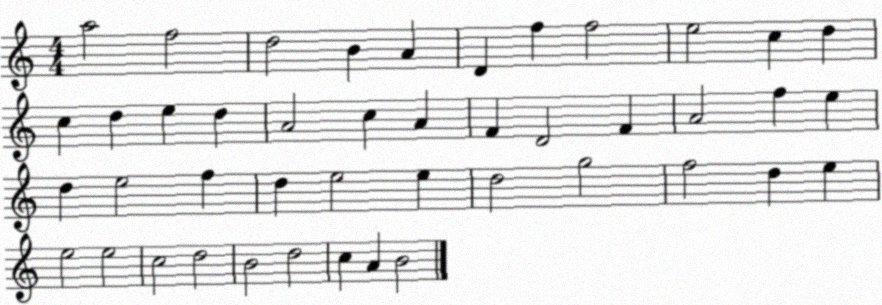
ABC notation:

X:1
T:
M:4/4
L:1/8
K:C
a4 f4 | d4 B2 A2 | D2 f2 f4 | e4 c2 d2 |
c2 d2 e2 d2 | A4 c2 A2 | F2 D4 F2 | A4 f2 e2 |
d2 e4 f2 | d2 e4 e2 | d4 g4 | f4 d2 e2 |
e4 e4 | c4 d4 | B4 d4 | c2 A2 B4 |]